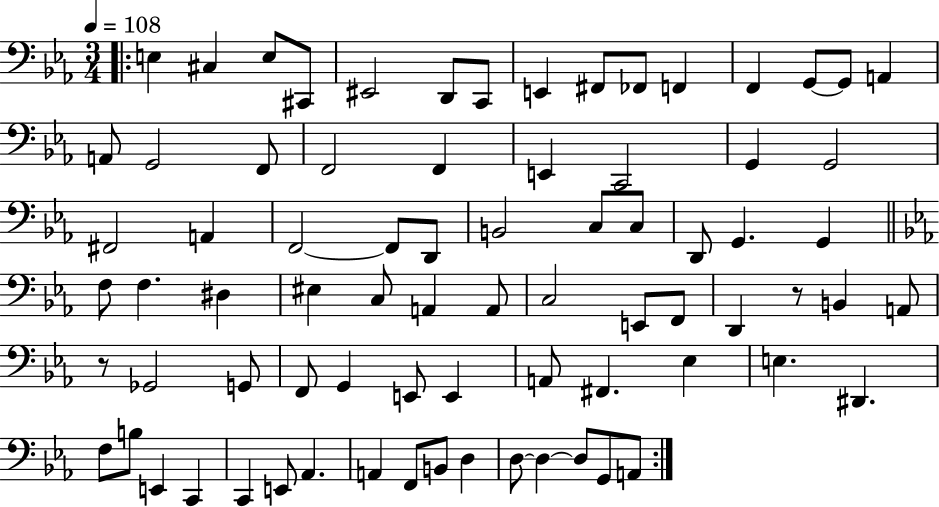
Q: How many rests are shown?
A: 2